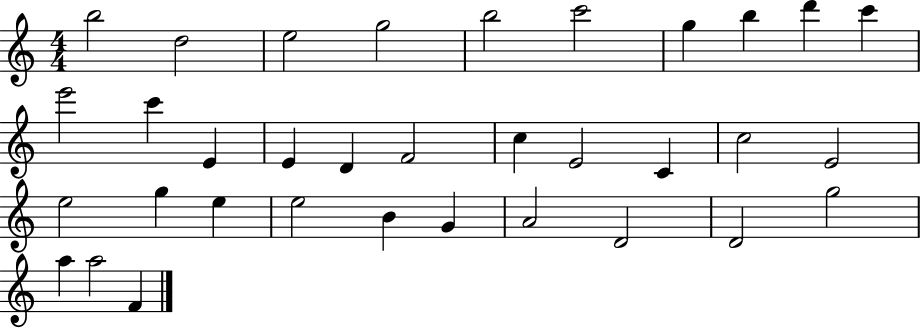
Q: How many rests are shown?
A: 0